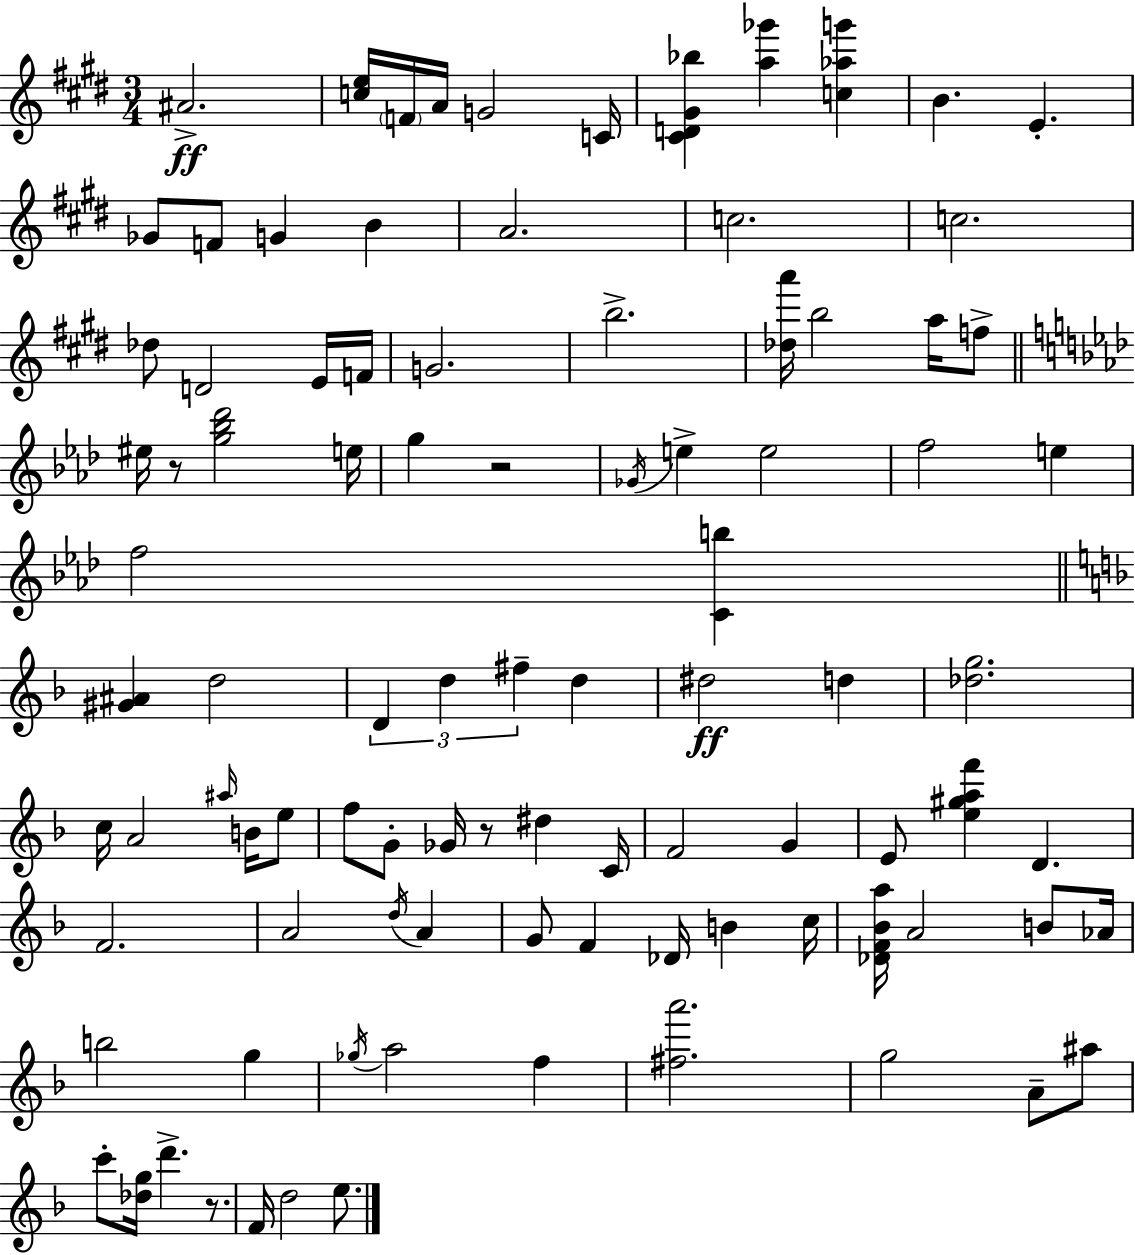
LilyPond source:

{
  \clef treble
  \numericTimeSignature
  \time 3/4
  \key e \major
  ais'2.->\ff | <c'' e''>16 \parenthesize f'16 a'16 g'2 c'16 | <cis' d' gis' bes''>4 <a'' ges'''>4 <c'' aes'' g'''>4 | b'4. e'4.-. | \break ges'8 f'8 g'4 b'4 | a'2. | c''2. | c''2. | \break des''8 d'2 e'16 f'16 | g'2. | b''2.-> | <des'' a'''>16 b''2 a''16 f''8-> | \break \bar "||" \break \key f \minor eis''16 r8 <g'' bes'' des'''>2 e''16 | g''4 r2 | \acciaccatura { ges'16 } e''4-> e''2 | f''2 e''4 | \break f''2 <c' b''>4 | \bar "||" \break \key f \major <gis' ais'>4 d''2 | \tuplet 3/2 { d'4 d''4 fis''4-- } d''4 | dis''2\ff d''4 | <des'' g''>2. | \break c''16 a'2 \grace { ais''16 } b'16 e''8 | f''8 g'8-. ges'16 r8 dis''4 c'16 | f'2 g'4 | e'8 <e'' gis'' a'' f'''>4 d'4. | \break f'2. | a'2 \acciaccatura { d''16 } a'4 | g'8 f'4 des'16 b'4 c''16 | <des' f' bes' a''>16 a'2 b'8 aes'16 | \break b''2 g''4 | \acciaccatura { ges''16 } a''2 f''4 | <fis'' a'''>2. | g''2 a'8-- ais''8 | \break c'''8-. <des'' g''>16 d'''4.-> r8. | f'16 d''2 e''8. | \bar "|."
}